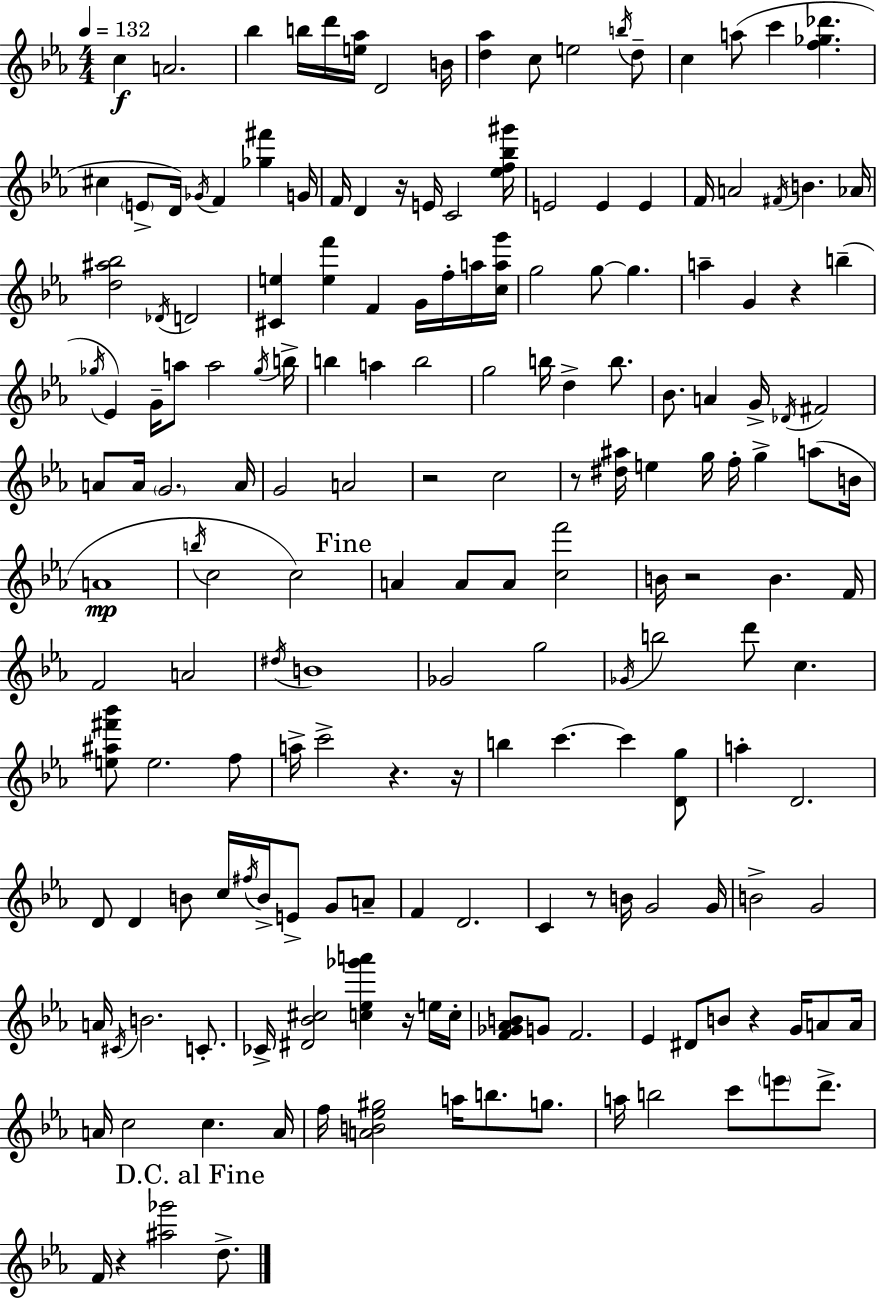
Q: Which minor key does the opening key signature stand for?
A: C minor